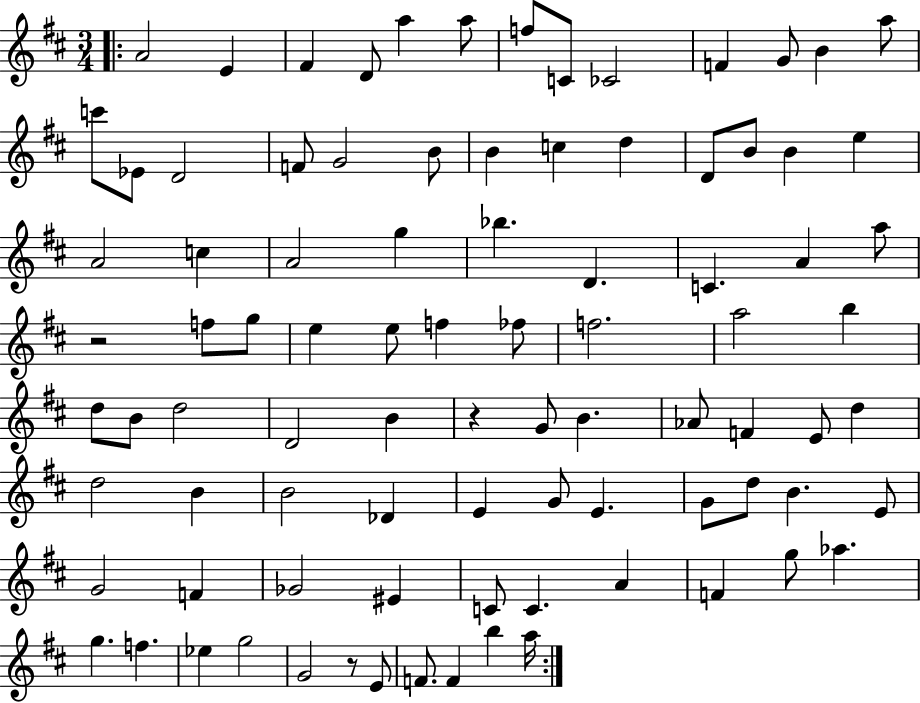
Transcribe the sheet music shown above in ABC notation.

X:1
T:
M:3/4
L:1/8
K:D
|: A4 E2 | F2 D a2 a | =f =C _C4 | =F2 G B2 a |
=c' _E D4 | =F G4 B | B2 =c2 d2 | D B B2 e2 |
A4 =c2 | A4 g2 | _b3 D3 | =C3 A2 a |
z4 =f g | e2 e =f2 _f | =f6 | a4 b2 |
d B d4 | D4 B2 | z2 G B3 | _A =F2 E d2 |
d4 B2 | B4 _D2 | E2 G E3 | G d B3 E |
G4 =F2 | _G4 ^E2 | =C =C3 A2 | =F2 g _a3 |
g3 =f3 | _e2 g4 | G4 z E | =F3/2 =F2 b2 a/2 :|